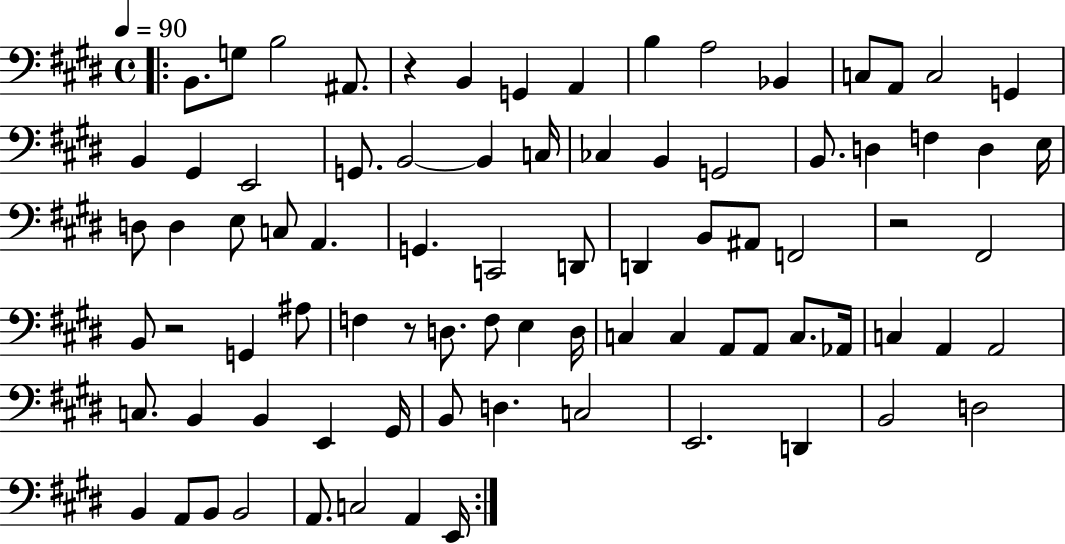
{
  \clef bass
  \time 4/4
  \defaultTimeSignature
  \key e \major
  \tempo 4 = 90
  \repeat volta 2 { \bar ".|:" b,8. g8 b2 ais,8. | r4 b,4 g,4 a,4 | b4 a2 bes,4 | c8 a,8 c2 g,4 | \break b,4 gis,4 e,2 | g,8. b,2~ b,4 c16 | ces4 b,4 g,2 | b,8. d4 f4 d4 e16 | \break d8 d4 e8 c8 a,4. | g,4. c,2 d,8 | d,4 b,8 ais,8 f,2 | r2 fis,2 | \break b,8 r2 g,4 ais8 | f4 r8 d8. f8 e4 d16 | c4 c4 a,8 a,8 c8. aes,16 | c4 a,4 a,2 | \break c8. b,4 b,4 e,4 gis,16 | b,8 d4. c2 | e,2. d,4 | b,2 d2 | \break b,4 a,8 b,8 b,2 | a,8. c2 a,4 e,16 | }
}